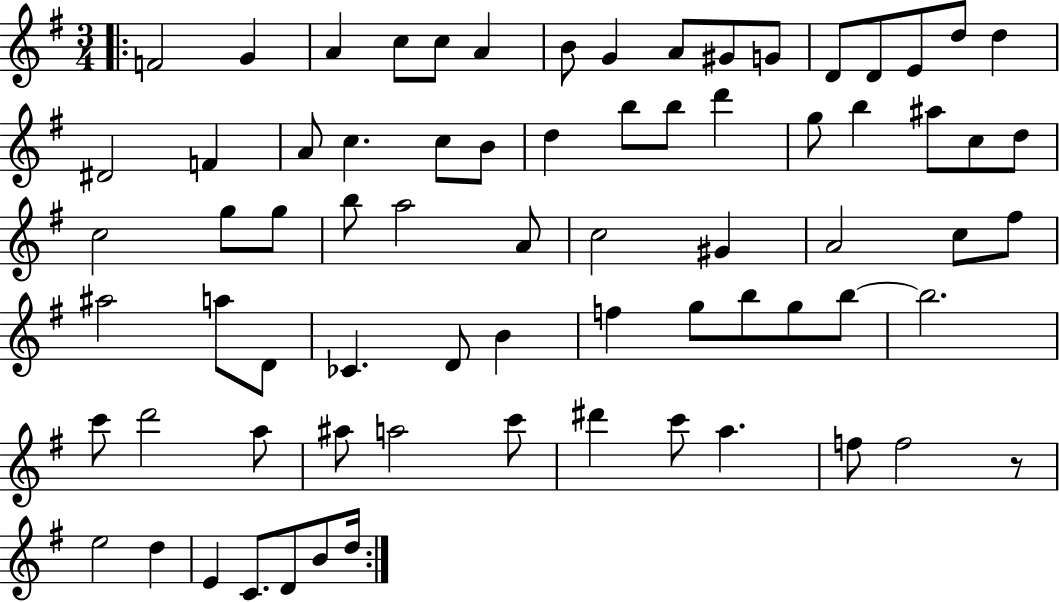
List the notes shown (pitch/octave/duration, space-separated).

F4/h G4/q A4/q C5/e C5/e A4/q B4/e G4/q A4/e G#4/e G4/e D4/e D4/e E4/e D5/e D5/q D#4/h F4/q A4/e C5/q. C5/e B4/e D5/q B5/e B5/e D6/q G5/e B5/q A#5/e C5/e D5/e C5/h G5/e G5/e B5/e A5/h A4/e C5/h G#4/q A4/h C5/e F#5/e A#5/h A5/e D4/e Cb4/q. D4/e B4/q F5/q G5/e B5/e G5/e B5/e B5/h. C6/e D6/h A5/e A#5/e A5/h C6/e D#6/q C6/e A5/q. F5/e F5/h R/e E5/h D5/q E4/q C4/e. D4/e B4/e D5/s